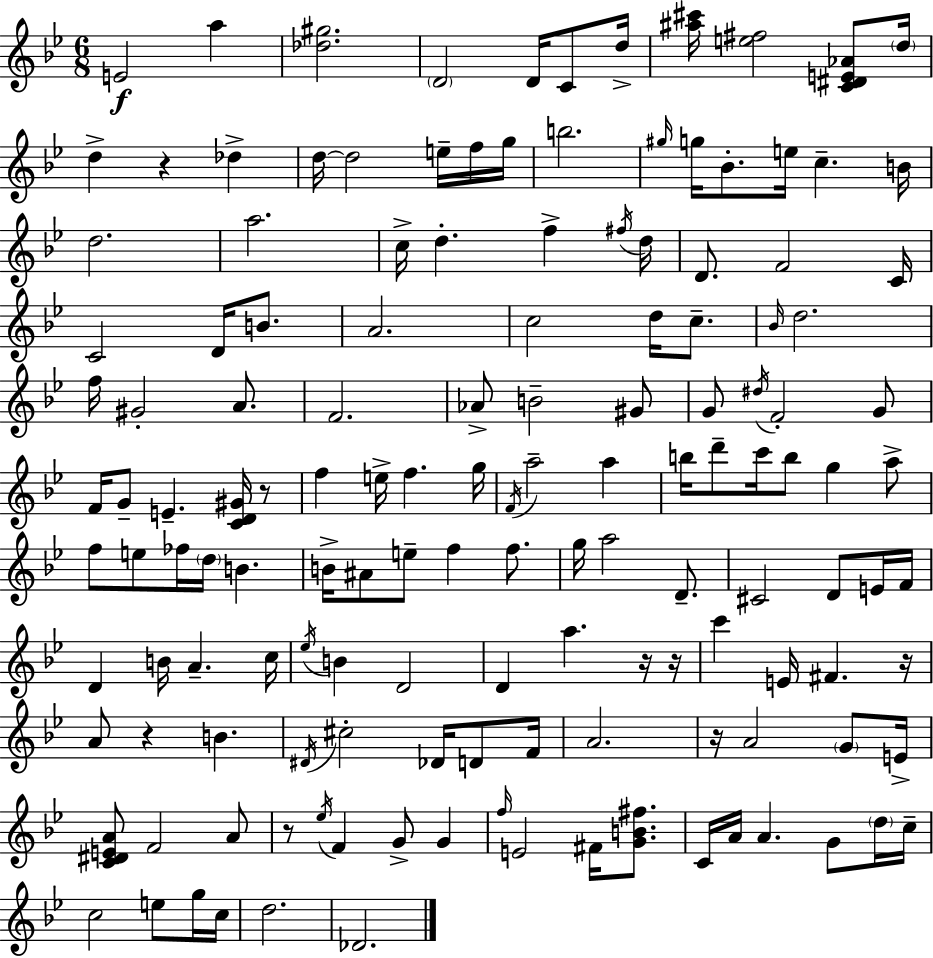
E4/h A5/q [Db5,G#5]/h. D4/h D4/s C4/e D5/s [A#5,C#6]/s [E5,F#5]/h [C4,D#4,E4,Ab4]/e D5/s D5/q R/q Db5/q D5/s D5/h E5/s F5/s G5/s B5/h. {G#5/s} G5/s Bb4/e. E5/s C5/q. B4/s D5/h. A5/h. C5/s D5/q. F5/q {F#5/s} D5/s D4/e. F4/h C4/s C4/h D4/s B4/e. A4/h. C5/h D5/s C5/e. {Bb4/s} D5/h. F5/s G#4/h A4/e. F4/h. Ab4/e B4/h G#4/e G4/e {D#5/s} F4/h G4/e F4/s G4/e E4/q. [C4,D4,G#4]/s R/e F5/q E5/s F5/q. G5/s {F4/s} A5/h A5/q B5/s D6/e C6/s B5/e G5/q A5/e F5/e E5/e Fb5/s D5/s B4/q. B4/s A#4/e E5/e F5/q F5/e. G5/s A5/h D4/e. C#4/h D4/e E4/s F4/s D4/q B4/s A4/q. C5/s {Eb5/s} B4/q D4/h D4/q A5/q. R/s R/s C6/q E4/s F#4/q. R/s A4/e R/q B4/q. {D#4/s} C#5/h Db4/s D4/e F4/s A4/h. R/s A4/h G4/e E4/s [C4,D#4,E4,A4]/e F4/h A4/e R/e {Eb5/s} F4/q G4/e G4/q {F5/s} E4/h F#4/s [G4,B4,F#5]/e. C4/s A4/s A4/q. G4/e D5/s C5/s C5/h E5/e G5/s C5/s D5/h. Db4/h.